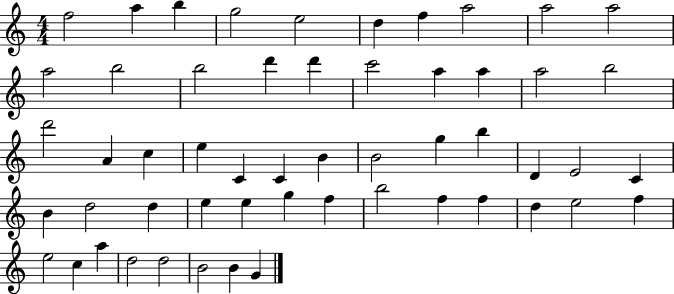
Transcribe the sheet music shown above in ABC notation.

X:1
T:
M:4/4
L:1/8
K:C
f4 a2 b2 | g4 e4 | d2 f2 a4 | a4 a4 |
a4 b4 | b4 d'2 d'2 | c'4 a2 a2 | a4 b4 |
d'4 A2 c2 | e2 C2 C2 B2 | B4 g2 b2 | D2 E4 C2 |
B2 d4 d2 | e2 e2 g2 f2 | b4 f2 f2 | d2 e4 f2 |
e4 c2 a2 | d4 d4 | B4 B2 G2 |]